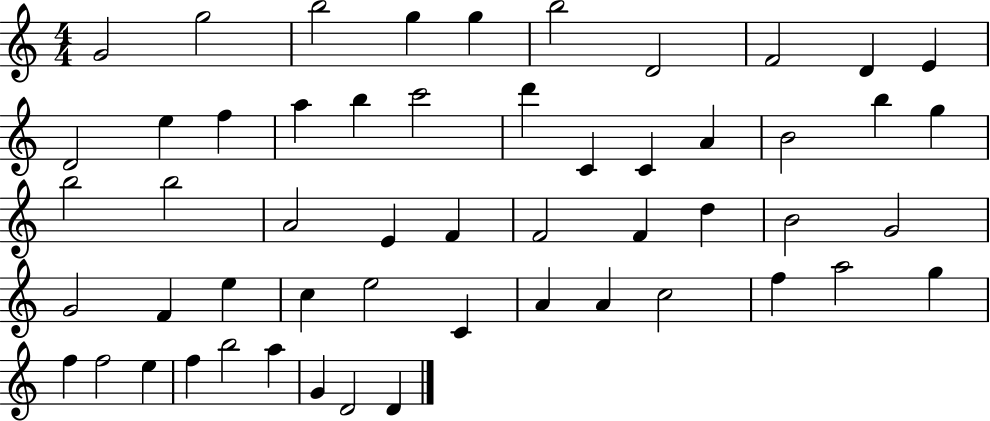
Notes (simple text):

G4/h G5/h B5/h G5/q G5/q B5/h D4/h F4/h D4/q E4/q D4/h E5/q F5/q A5/q B5/q C6/h D6/q C4/q C4/q A4/q B4/h B5/q G5/q B5/h B5/h A4/h E4/q F4/q F4/h F4/q D5/q B4/h G4/h G4/h F4/q E5/q C5/q E5/h C4/q A4/q A4/q C5/h F5/q A5/h G5/q F5/q F5/h E5/q F5/q B5/h A5/q G4/q D4/h D4/q